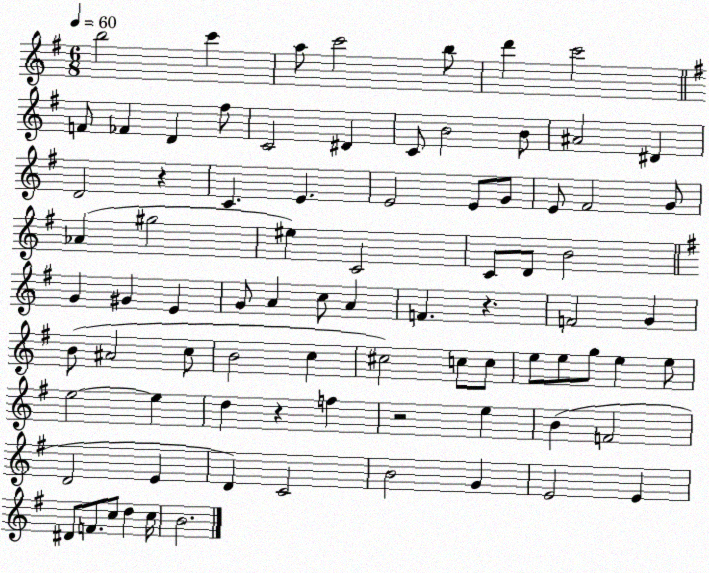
X:1
T:
M:6/8
L:1/8
Q:1/4=60
K:G
b4 c'2 | a c'4 b | d'2 c'4 ||
K:G
=F _F2 D2 ^f | C4 ^D2 | C B4 B | ^A4 ^D2 |
D4 z2 | C3 E3 | E4 E G | E F4 G |
(_A2 ^g4 | ^e2) C4 | C D B4 ||
K:G
G2 ^G2 E2 | G A2 c A2 | =F3 z3 | =F4 G2 |
(B ^A4 c | B4 c2 | ^c4) =c =c | e e g e2 e |
e4- e2 | d2 z2 =f2 | z4 e2 | (B2 =F4 |
D4 E2 | D2) C4 | B4 G2 | E4 E2 |
^D =F3/2 c =d2 c/2 | B6 |]